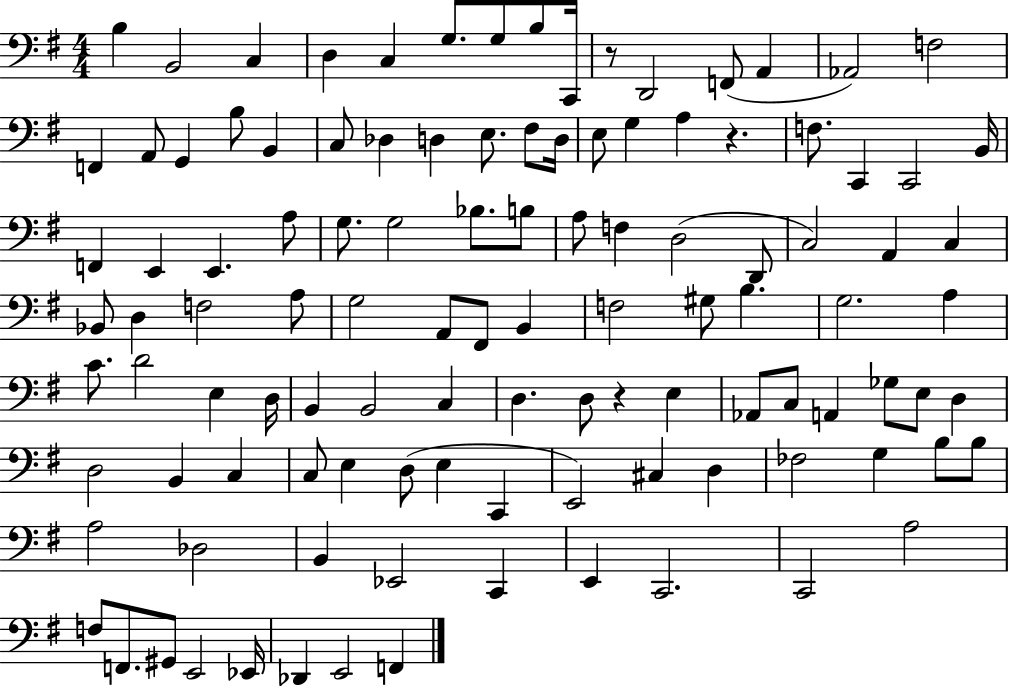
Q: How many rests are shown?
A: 3